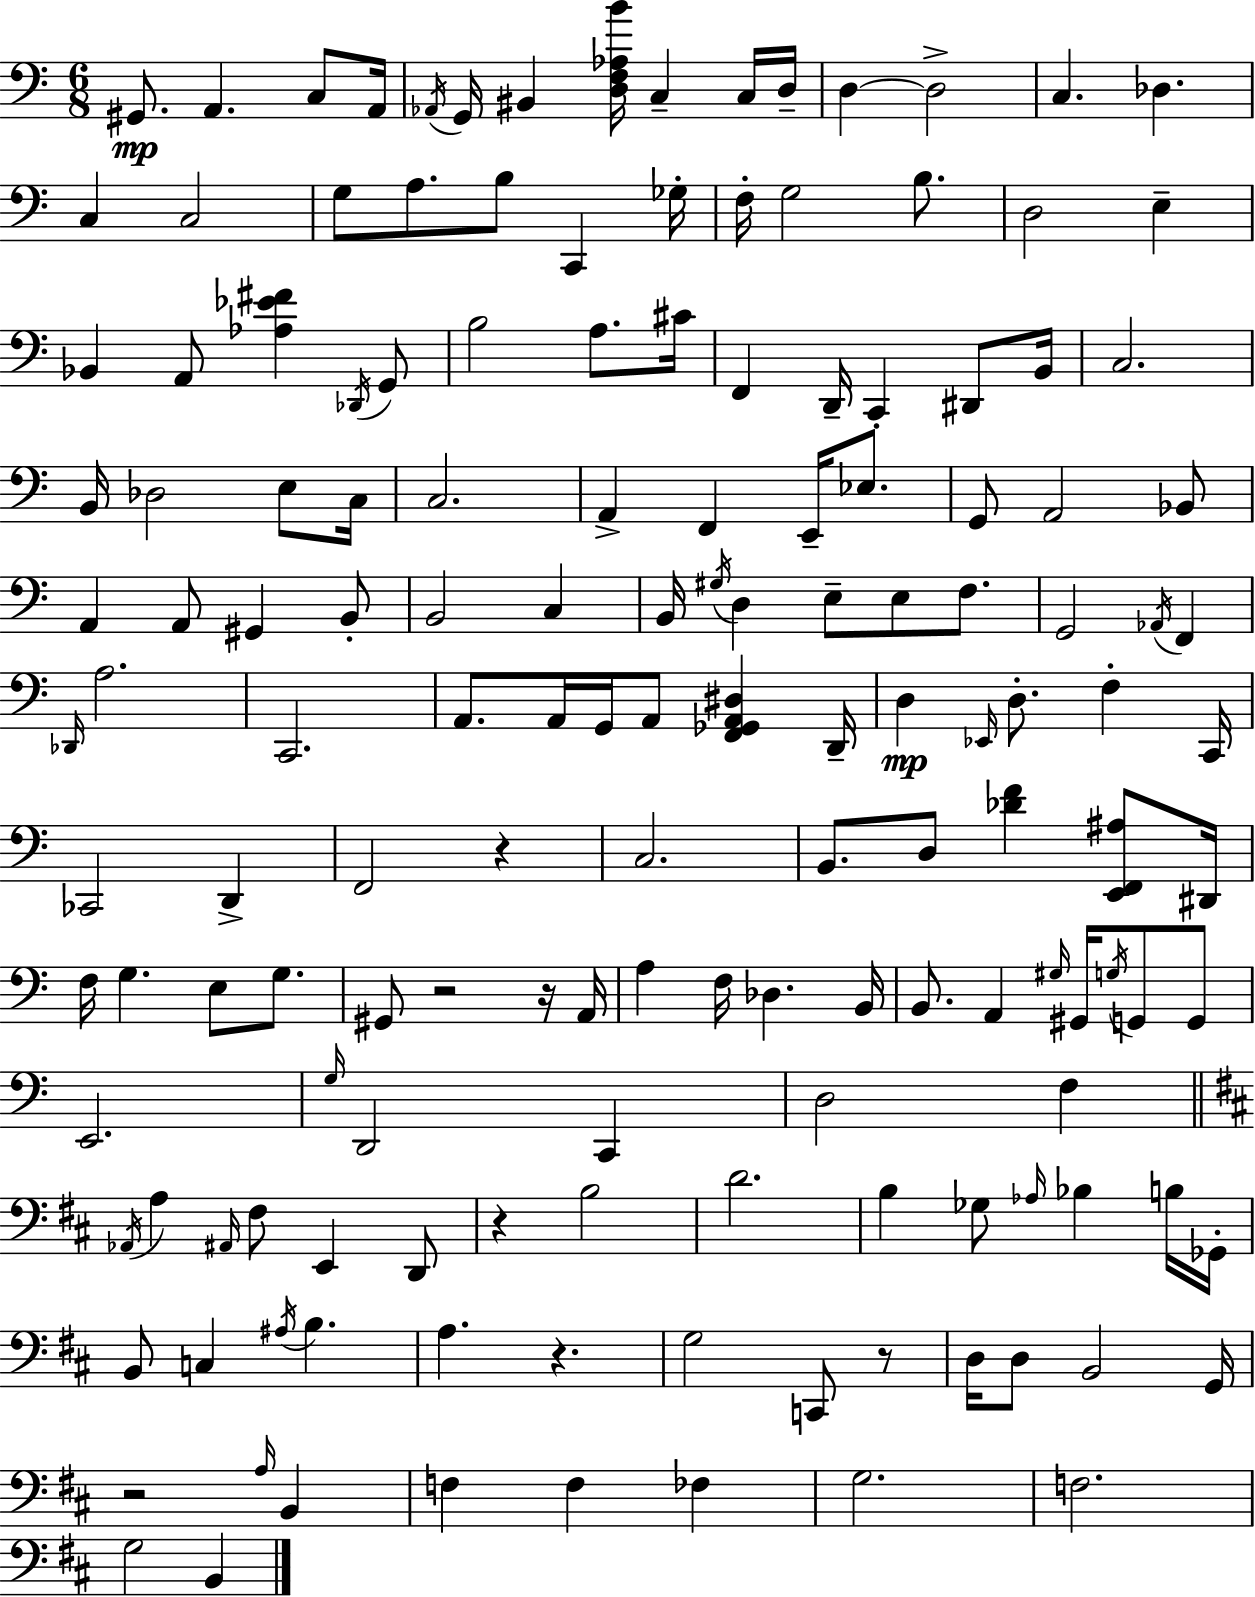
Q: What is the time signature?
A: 6/8